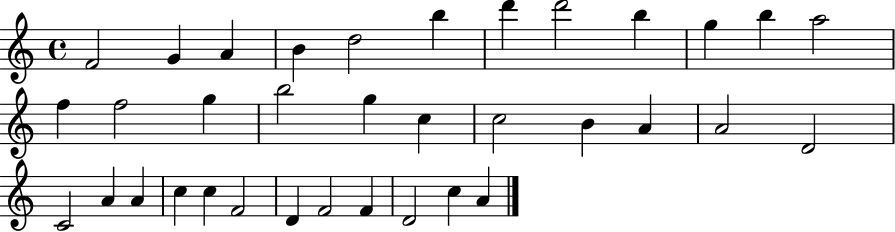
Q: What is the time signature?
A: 4/4